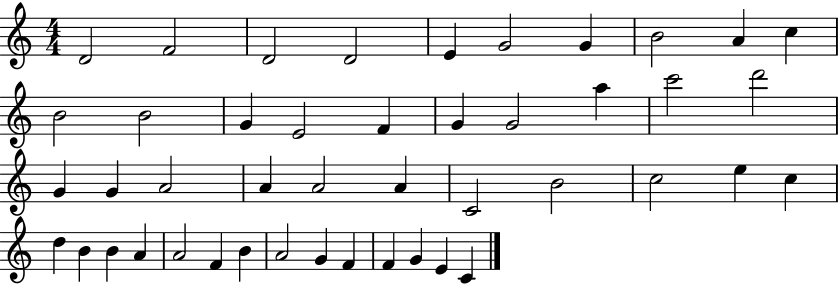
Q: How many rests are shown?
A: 0